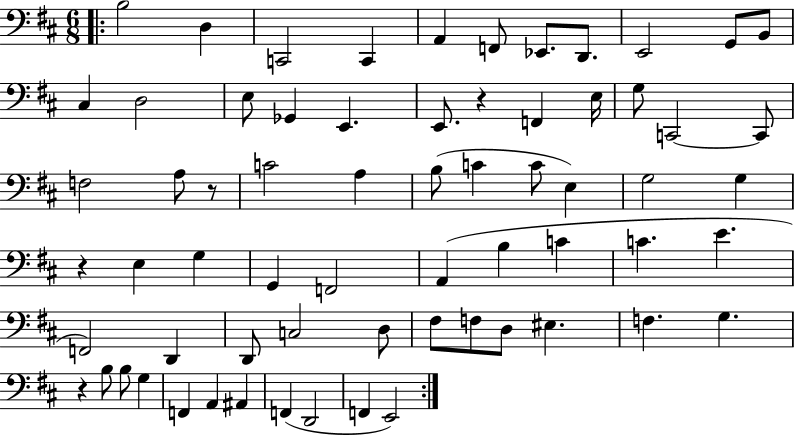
X:1
T:
M:6/8
L:1/8
K:D clef=bass
|: B,4 D,2 | =C,,4 =C,,2 | A,,2 =F,, _E,,3/2 D,,3/2 | E,,4 G,, B,, |
C,2 D,4 | E, _G,,2 E,,3 | E,,3/2 z2 =F,,2 E,/2 | G, =C,,4- =C,, |
=F,4 A, z | =C4 A,2 | (B, =C2 =C E,2) | G,4 G,2 |
z2 E,2 G,2 | G,,2 =F,,4 | (A,,2 B,2 =C2 | =C3 E3 |
=F,,4) D,,2 | D,, =C,4 D, | F, =F, D, ^E,3 | =F,3 G,3 |
z2 B, B, G,2 | =F,,2 A,,2 ^A,,2 | (=F,,2 D,,4 | =F,,2 E,,4) :|